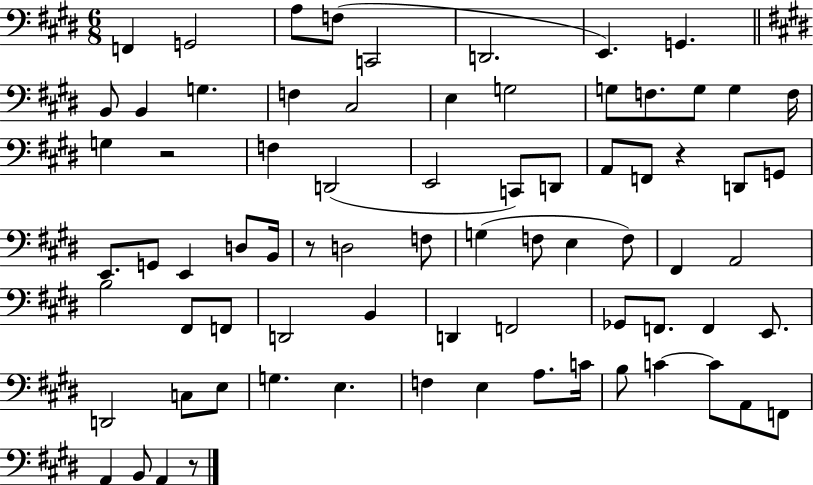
F2/q G2/h A3/e F3/e C2/h D2/h. E2/q. G2/q. B2/e B2/q G3/q. F3/q C#3/h E3/q G3/h G3/e F3/e. G3/e G3/q F3/s G3/q R/h F3/q D2/h E2/h C2/e D2/e A2/e F2/e R/q D2/e G2/e E2/e. G2/e E2/q D3/e B2/s R/e D3/h F3/e G3/q F3/e E3/q F3/e F#2/q A2/h B3/h F#2/e F2/e D2/h B2/q D2/q F2/h Gb2/e F2/e. F2/q E2/e. D2/h C3/e E3/e G3/q. E3/q. F3/q E3/q A3/e. C4/s B3/e C4/q C4/e A2/e F2/e A2/q B2/e A2/q R/e